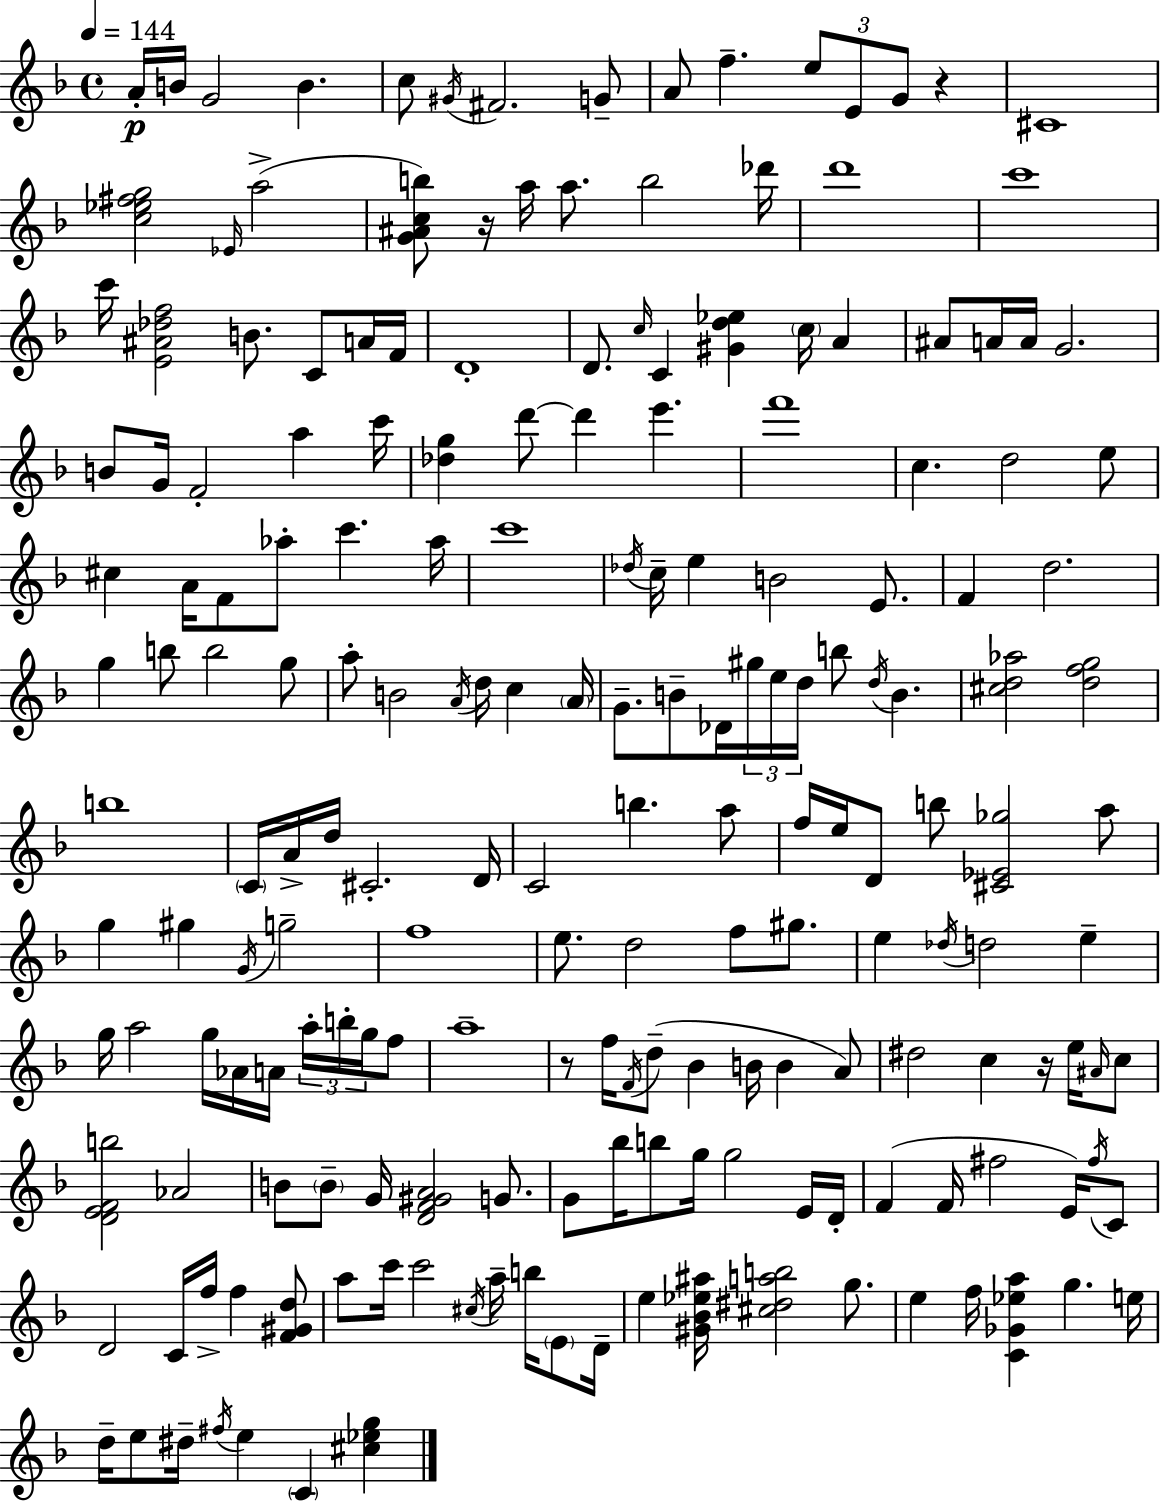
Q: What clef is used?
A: treble